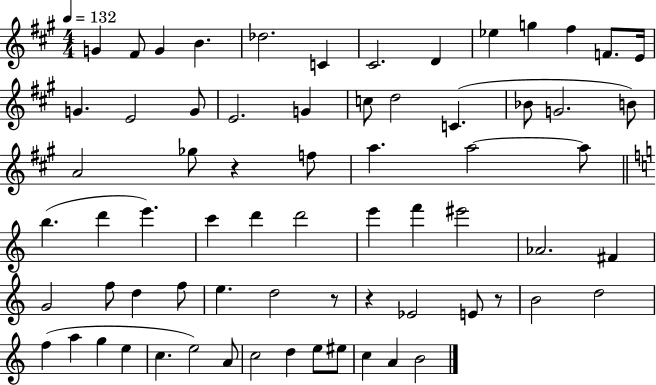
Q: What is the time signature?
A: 4/4